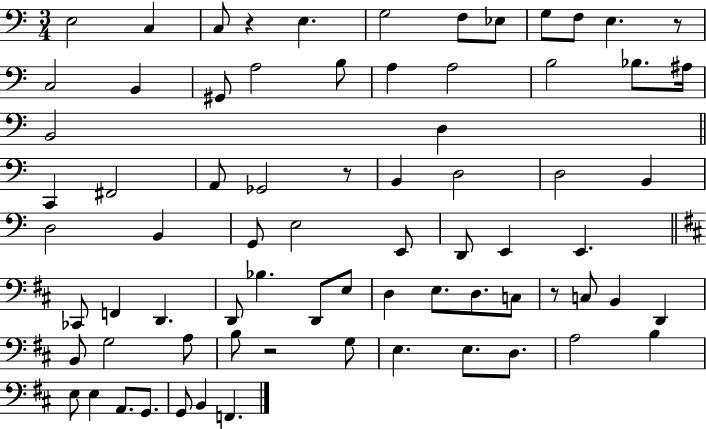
E3/h C3/q C3/e R/q E3/q. G3/h F3/e Eb3/e G3/e F3/e E3/q. R/e C3/h B2/q G#2/e A3/h B3/e A3/q A3/h B3/h Bb3/e. A#3/s B2/h D3/q C2/q F#2/h A2/e Gb2/h R/e B2/q D3/h D3/h B2/q D3/h B2/q G2/e E3/h E2/e D2/e E2/q E2/q. Cb2/e F2/q D2/q. D2/e Bb3/q. D2/e E3/e D3/q E3/e. D3/e. C3/e R/e C3/e B2/q D2/q B2/e G3/h A3/e B3/e R/h G3/e E3/q. E3/e. D3/e. A3/h B3/q E3/e E3/q A2/e. G2/e. G2/e B2/q F2/q.